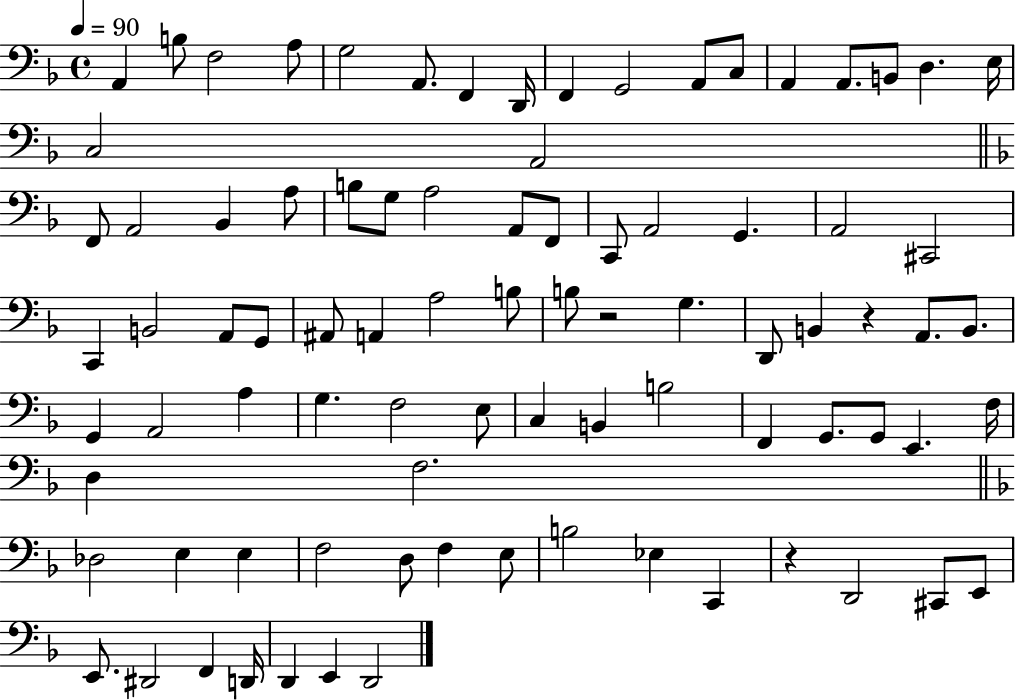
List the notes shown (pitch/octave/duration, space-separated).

A2/q B3/e F3/h A3/e G3/h A2/e. F2/q D2/s F2/q G2/h A2/e C3/e A2/q A2/e. B2/e D3/q. E3/s C3/h A2/h F2/e A2/h Bb2/q A3/e B3/e G3/e A3/h A2/e F2/e C2/e A2/h G2/q. A2/h C#2/h C2/q B2/h A2/e G2/e A#2/e A2/q A3/h B3/e B3/e R/h G3/q. D2/e B2/q R/q A2/e. B2/e. G2/q A2/h A3/q G3/q. F3/h E3/e C3/q B2/q B3/h F2/q G2/e. G2/e E2/q. F3/s D3/q F3/h. Db3/h E3/q E3/q F3/h D3/e F3/q E3/e B3/h Eb3/q C2/q R/q D2/h C#2/e E2/e E2/e. D#2/h F2/q D2/s D2/q E2/q D2/h